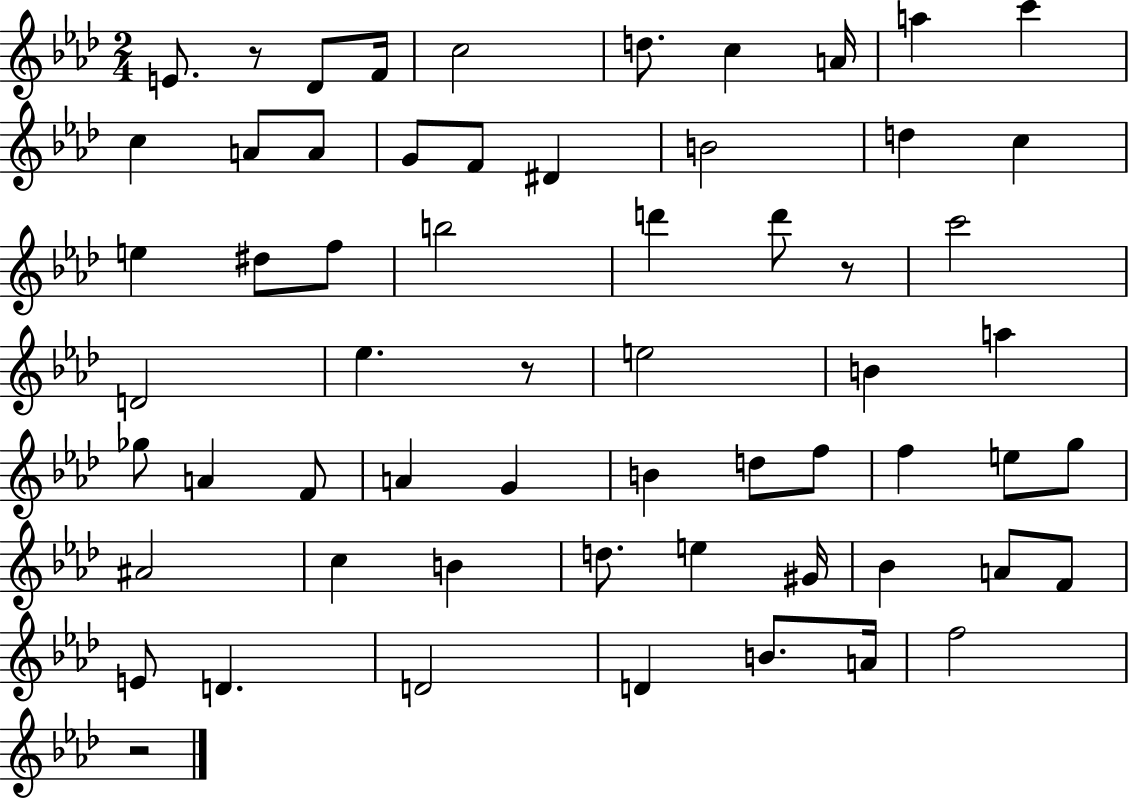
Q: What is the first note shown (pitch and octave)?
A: E4